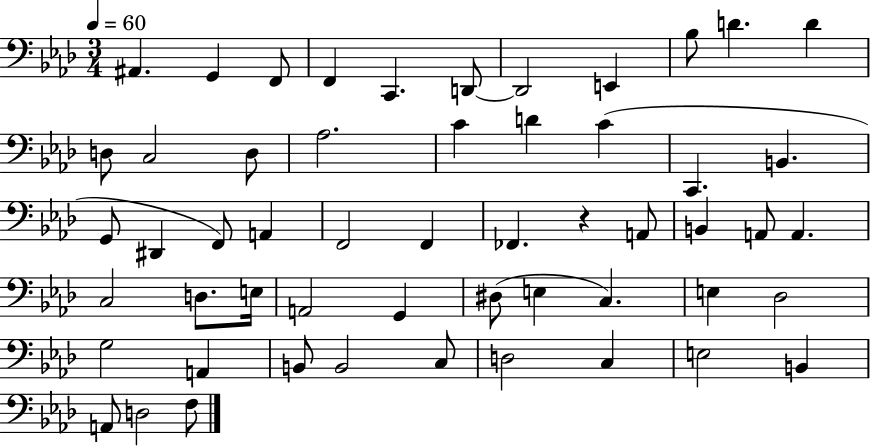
{
  \clef bass
  \numericTimeSignature
  \time 3/4
  \key aes \major
  \tempo 4 = 60
  ais,4. g,4 f,8 | f,4 c,4. d,8~ | d,2 e,4 | bes8 d'4. d'4 | \break d8 c2 d8 | aes2. | c'4 d'4 c'4( | c,4. b,4. | \break g,8 dis,4 f,8) a,4 | f,2 f,4 | fes,4. r4 a,8 | b,4 a,8 a,4. | \break c2 d8. e16 | a,2 g,4 | dis8( e4 c4.) | e4 des2 | \break g2 a,4 | b,8 b,2 c8 | d2 c4 | e2 b,4 | \break a,8 d2 f8 | \bar "|."
}